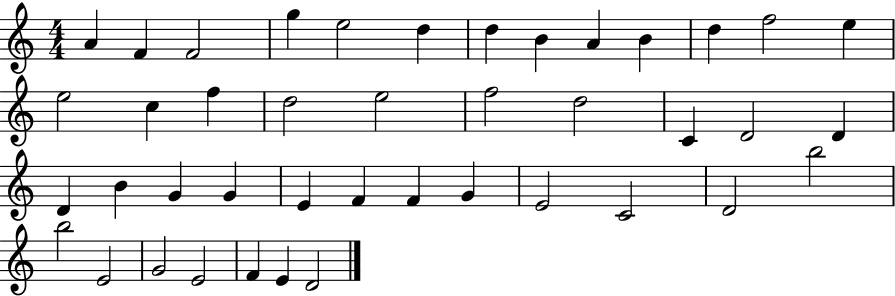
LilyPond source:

{
  \clef treble
  \numericTimeSignature
  \time 4/4
  \key c \major
  a'4 f'4 f'2 | g''4 e''2 d''4 | d''4 b'4 a'4 b'4 | d''4 f''2 e''4 | \break e''2 c''4 f''4 | d''2 e''2 | f''2 d''2 | c'4 d'2 d'4 | \break d'4 b'4 g'4 g'4 | e'4 f'4 f'4 g'4 | e'2 c'2 | d'2 b''2 | \break b''2 e'2 | g'2 e'2 | f'4 e'4 d'2 | \bar "|."
}